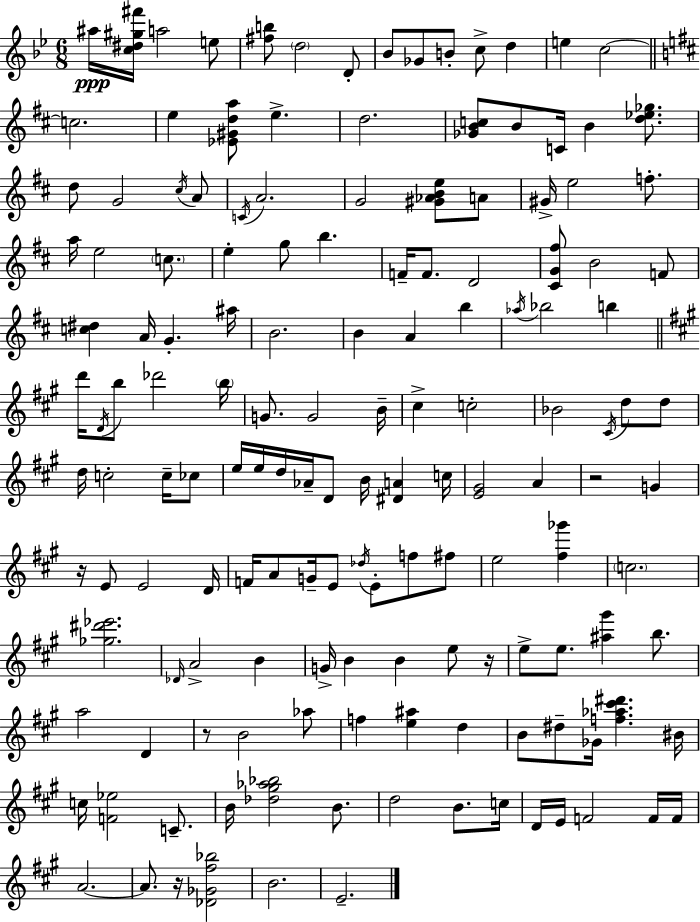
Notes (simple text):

A#5/s [C5,D#5,G#5,F#6]/s A5/h E5/e [F#5,B5]/e D5/h D4/e Bb4/e Gb4/e B4/e C5/e D5/q E5/q C5/h C5/h. E5/q [Eb4,G#4,D5,A5]/e E5/q. D5/h. [Gb4,B4,C5]/e B4/e C4/s B4/q [D5,Eb5,Gb5]/e. D5/e G4/h {C#5/s} A4/e {C4/s} A4/h. G4/h [G#4,Ab4,B4,E5]/e A4/e G#4/s E5/h F5/e. A5/s E5/h C5/e. E5/q G5/e B5/q. F4/s F4/e. D4/h [C#4,G4,F#5]/e B4/h F4/e [C5,D#5]/q A4/s G4/q. A#5/s B4/h. B4/q A4/q B5/q {Ab5/s} Bb5/h B5/q D6/s {D4/s} B5/e Db6/h B5/s G4/e. G4/h B4/s C#5/q C5/h Bb4/h {C#4/s} D5/e D5/e D5/s C5/h C5/s Cb5/e E5/s E5/s D5/s Ab4/s D4/e B4/s [D#4,A4]/q C5/s [E4,G#4]/h A4/q R/h G4/q R/s E4/e E4/h D4/s F4/s A4/e G4/s E4/e {Db5/s} E4/e F5/e F#5/e E5/h [F#5,Gb6]/q C5/h. [Gb5,D#6,Eb6]/h. {Db4/s} A4/h B4/q G4/s B4/q B4/q E5/e R/s E5/e E5/e. [A#5,G#6]/q B5/e. A5/h D4/q R/e B4/h Ab5/e F5/q [E5,A#5]/q D5/q B4/e D#5/e Gb4/s [F5,Ab5,C#6,D#6]/q. B#4/s C5/s [F4,Eb5]/h C4/e. B4/s [Db5,G#5,Ab5,Bb5]/h B4/e. D5/h B4/e. C5/s D4/s E4/s F4/h F4/s F4/s A4/h. A4/e. R/s [Db4,Gb4,F#5,Bb5]/h B4/h. E4/h.